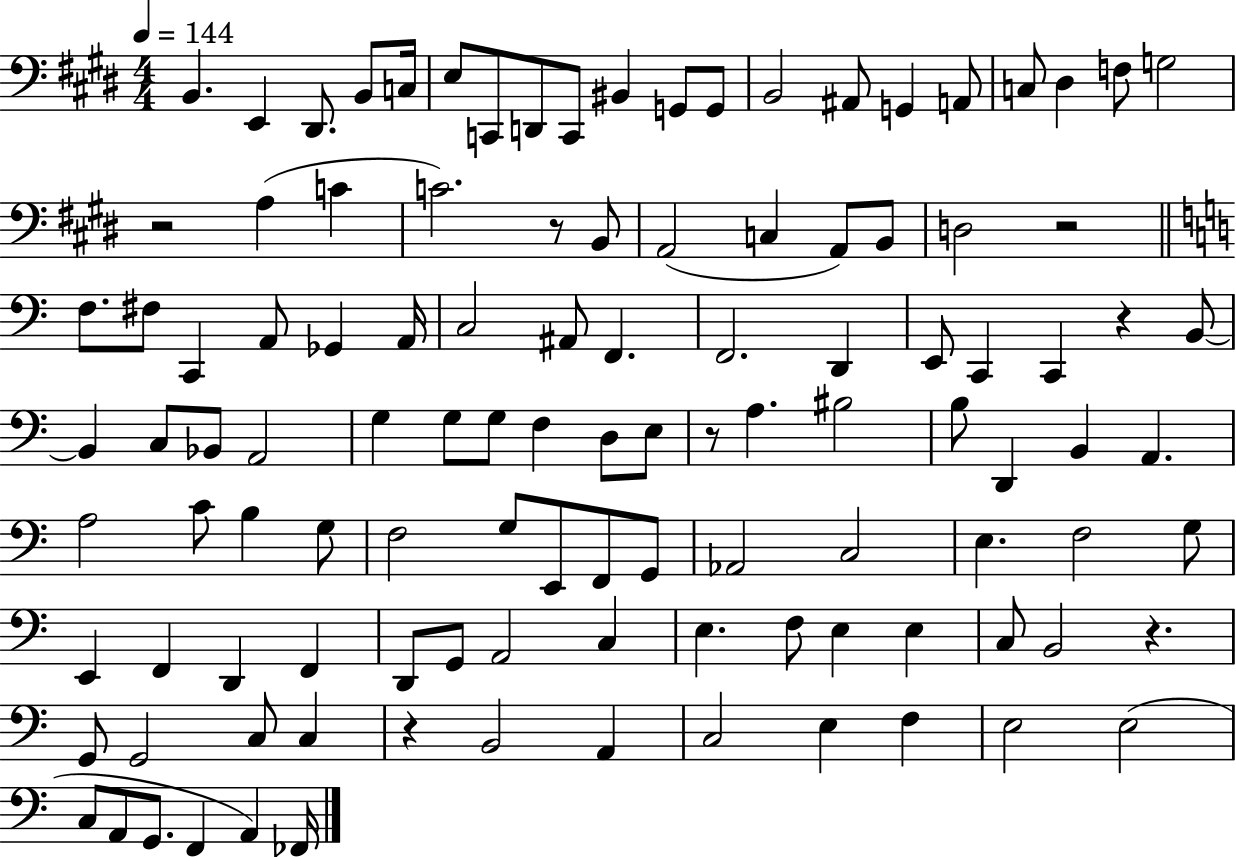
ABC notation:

X:1
T:
M:4/4
L:1/8
Q:1/4=144
K:E clef=bass
B,,3 E,,2 D,,3/2 B,, =C,/2 | E, =C,, =D,, =C,, ^B,,2 =G,, =G,, | B,,4 ^A,, =G,,2 =A,, | =C, D,2 =F, =G,4 |
z4 (A,2 =C2 | =C6) z B,, | (A,,4 =C,2 A,,) B,, | =D,4 z4 ||
K:Am clef=bass
F,3/2 ^F, C,,2 A,, _G,,2 A,,/2 | C,4 ^A,, F,,3 | F,,6 D,,2 | E,, C,,2 C,,2 z2 B,,- |
B,,2 C, _B,, A,,4 | G,2 G, G, F,2 D, E, | z A,3 ^B,4 | B, D,,2 B,,2 A,,3 |
A,4 C B,2 G, | F,4 G, E,, F,, G,, | _A,,4 C,4 | E,3 F,4 G, |
E,,2 F,,2 D,,2 F,,2 | D,, G,, A,,4 C,2 | E,3 F, E,2 E,2 | C, B,,4 z3 |
G,, G,,4 C, C,2 | z2 B,,4 A,,2 | C,4 E,2 F,2 | E,4 (E,4 |
C, A,, G,,3/2 F,,2 A,,2) _F,,/2 |]